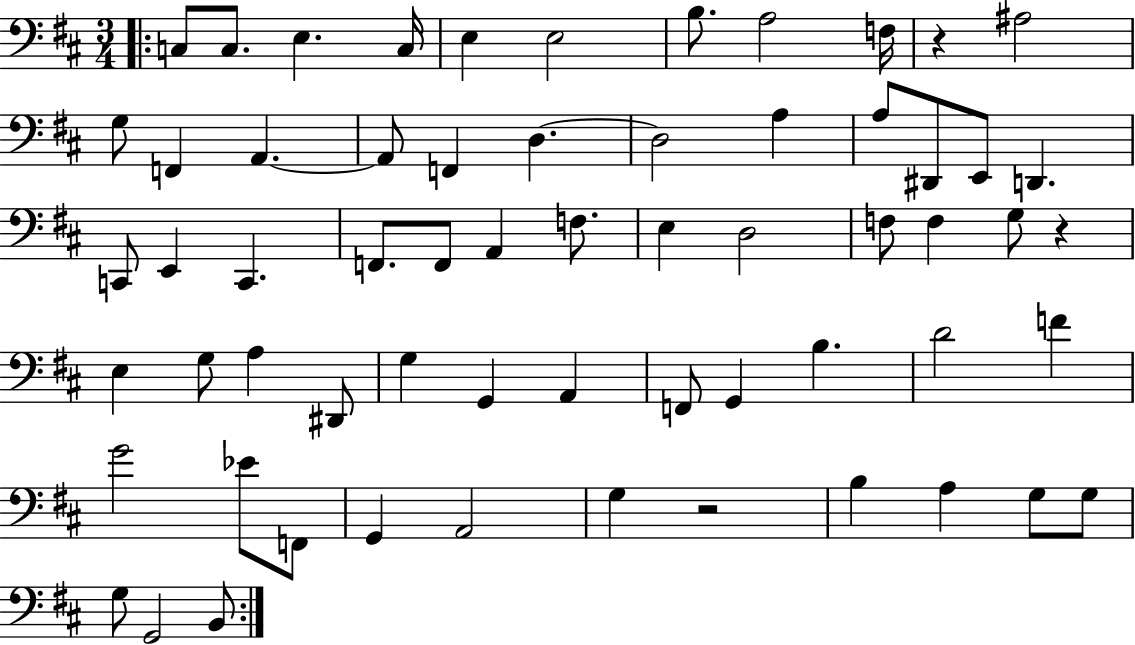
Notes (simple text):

C3/e C3/e. E3/q. C3/s E3/q E3/h B3/e. A3/h F3/s R/q A#3/h G3/e F2/q A2/q. A2/e F2/q D3/q. D3/h A3/q A3/e D#2/e E2/e D2/q. C2/e E2/q C2/q. F2/e. F2/e A2/q F3/e. E3/q D3/h F3/e F3/q G3/e R/q E3/q G3/e A3/q D#2/e G3/q G2/q A2/q F2/e G2/q B3/q. D4/h F4/q G4/h Eb4/e F2/e G2/q A2/h G3/q R/h B3/q A3/q G3/e G3/e G3/e G2/h B2/e